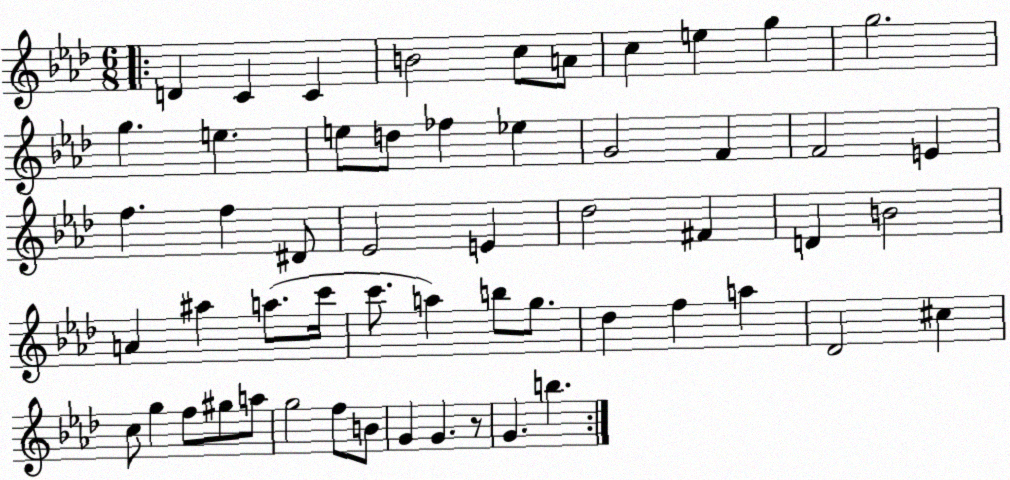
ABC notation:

X:1
T:
M:6/8
L:1/8
K:Ab
|: =D2 C2 C2 | =B4 c =A | c2 =e2 g2 | g6 |
g3 =e3 | =e =d _f2 _e2 | G4 F2 | F4 =E2 |
f3 f2 ^D | E4 =E2 | d4 ^F2 | =D2 =B4 |
=A2 ^a2 (=a3/2 c'/2 | c'3/2 =a2) =b g3/2 | d2 f2 =a2 | D4 ^c2 |
c g2 f ^g =a | g4 f =B | G2 G3 z | G3 =b3 :|